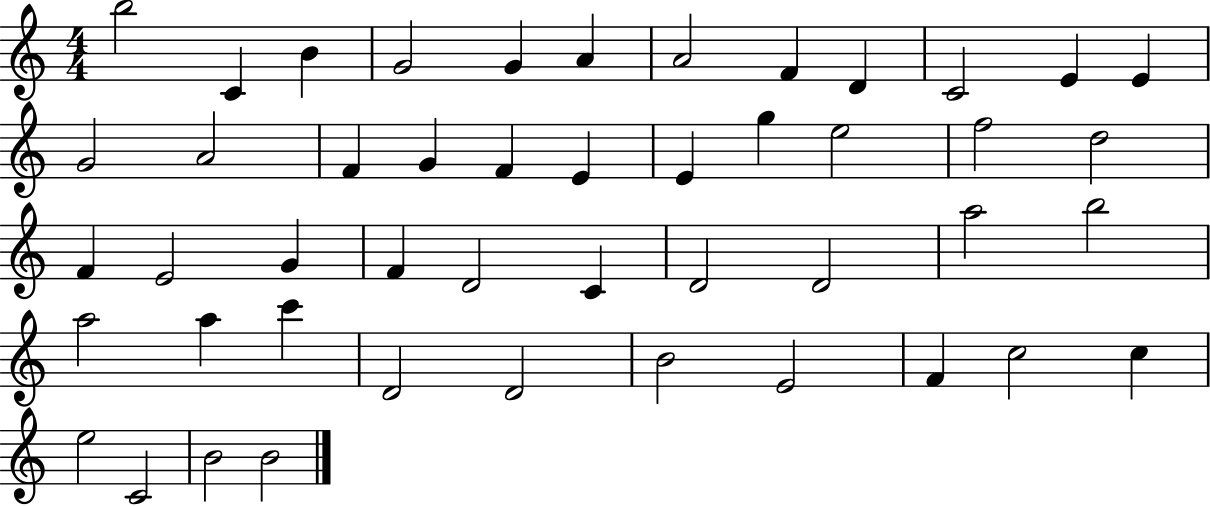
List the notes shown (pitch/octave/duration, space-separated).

B5/h C4/q B4/q G4/h G4/q A4/q A4/h F4/q D4/q C4/h E4/q E4/q G4/h A4/h F4/q G4/q F4/q E4/q E4/q G5/q E5/h F5/h D5/h F4/q E4/h G4/q F4/q D4/h C4/q D4/h D4/h A5/h B5/h A5/h A5/q C6/q D4/h D4/h B4/h E4/h F4/q C5/h C5/q E5/h C4/h B4/h B4/h